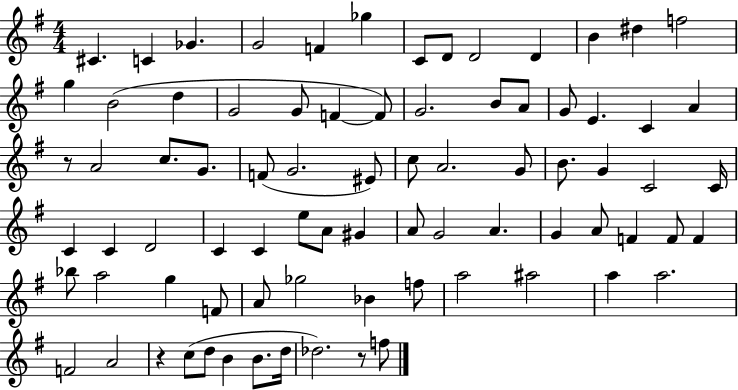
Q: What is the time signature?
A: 4/4